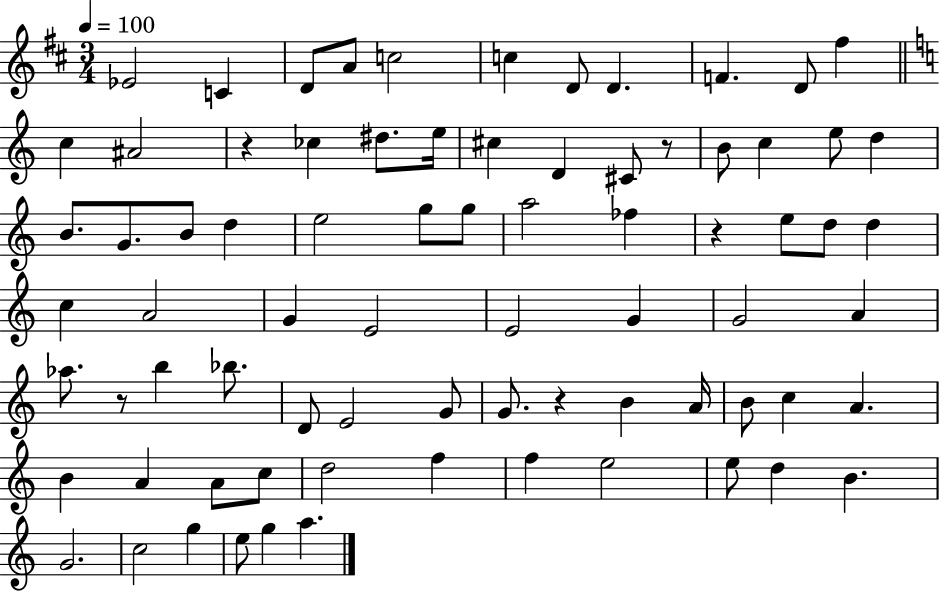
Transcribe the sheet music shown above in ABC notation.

X:1
T:
M:3/4
L:1/8
Q:1/4=100
K:D
_E4 =C2 | D A =c4 | =c2 D D3 | =F3 D ^f2 ||
K:Am
c2 ^A4 | z2 _c2 ^d3/2 e/2 | ^c2 D2 ^C z | B c2 e d2 |
B3/2 G3/2 B d2 | e4 g g | a4 _f2 | z2 e d d2 |
c2 A4 | G2 E4 | E4 G2 | G4 A2 |
_a3/2 z b2 _b3/2 | D E4 G | G3/2 z2 B2 A/2 | B c2 A3 |
B2 A2 A c | d4 f2 | f2 e4 | e d2 B3 |
G6 | c4 g2 | e g2 a3 |]